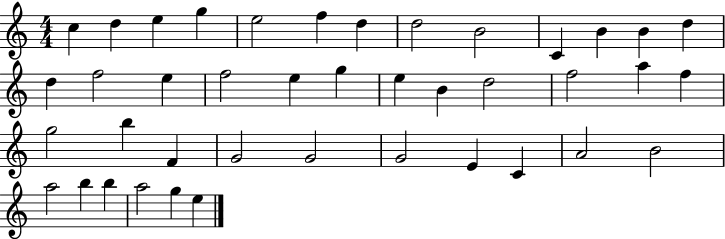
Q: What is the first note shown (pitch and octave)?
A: C5